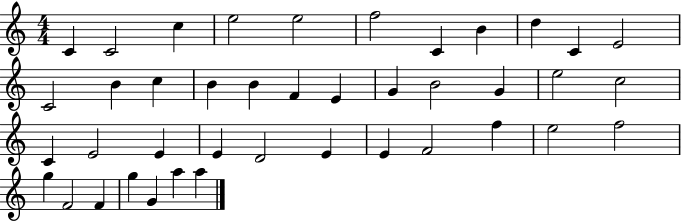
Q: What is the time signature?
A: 4/4